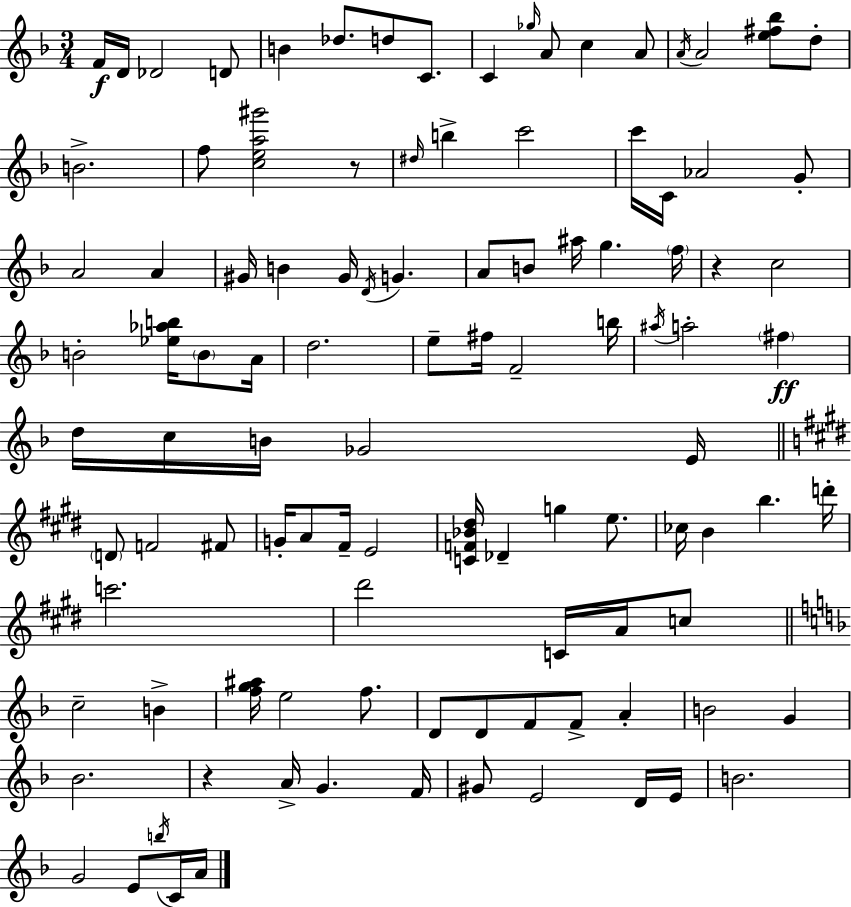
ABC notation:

X:1
T:
M:3/4
L:1/8
K:F
!f!F/2 D/2 _D4 =D | =B2 _d3/2 =d C3/2 | C2 {_g/2} A c2 A | {/A/2} A4 [e^fb] .d |
!accent!=B6 | f [cea^g']4 z | {^d/2} !accent!=b2 c'4 | c'/2 C/2 _A4 .G |
A4 A2 | ^G/2 =B2 ^G/2 {/D/2} =G3 | A =B ^a/2 g3 f/2 | z2 c4 |
.=B4 [_e_a=b]/2 =B =A/2 | d6 | !tenuto!e ^f/2 !tenuto!=F4 =b/2 | {/^a/2} .=a4 !ff!^f2 |
d/2 c/2 =B/2 _G4 E/2 ||
K:E
=D =F4 ^F | .=G/2 A !tenuto!F/2 E4 | [=C=F_Bd]/2 !tenuto!_D2 =g2 e3/2 | _c/2 B2 b3 .=d'/2 |
=c'6 | d'4 =C/2 A/2 =c ||
K:Dm
!tenuto!c4 !accent!=B2 | [fg^a]/2 e4 f3/2 | D D F !accent!F .A2 | =B4 G2 |
B6 | z2 !accent!A/2 G3 F/2 | ^G E4 D/2 E/2 | =B6 |
G4 E {/=b/2} C/2 A/2 |]